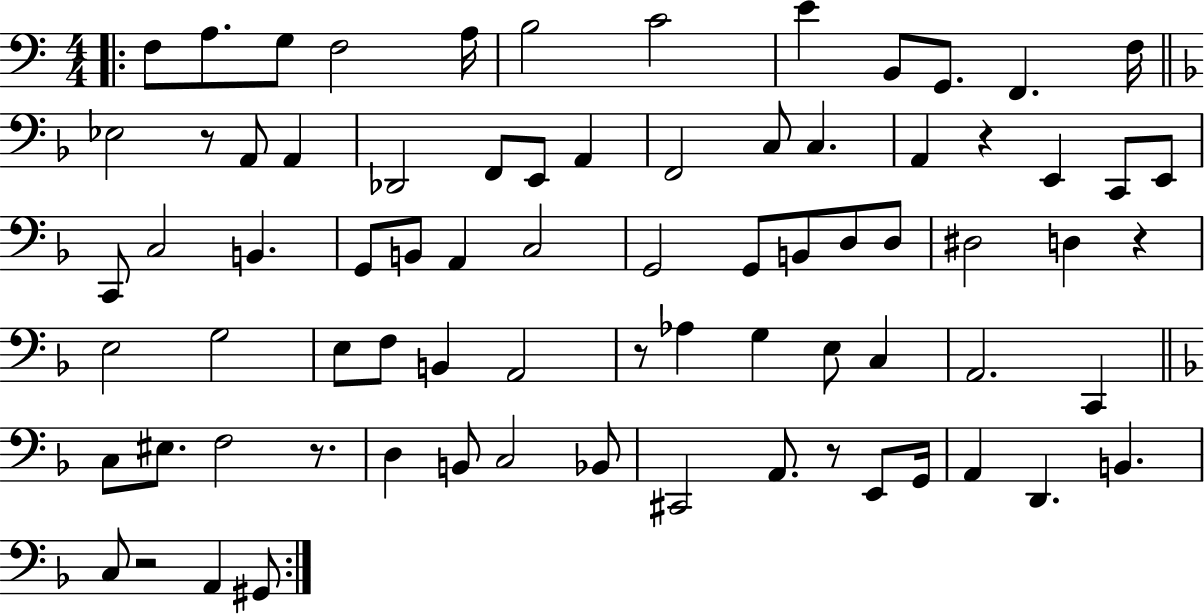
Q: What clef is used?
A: bass